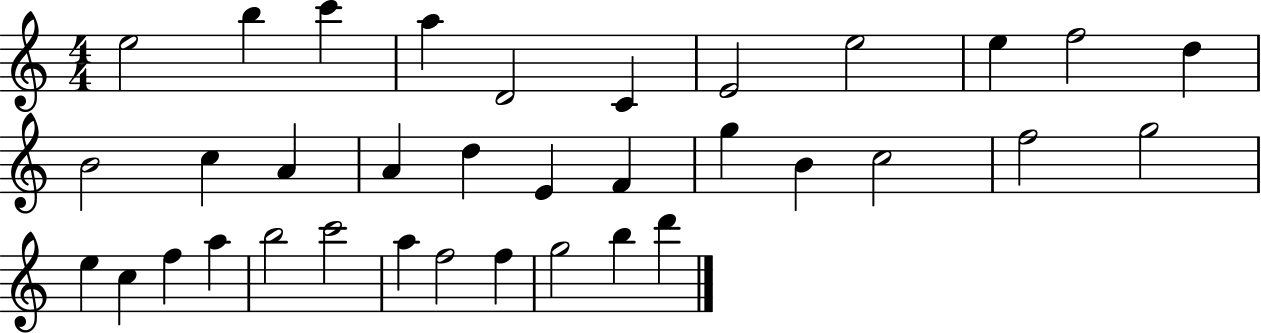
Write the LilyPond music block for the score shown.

{
  \clef treble
  \numericTimeSignature
  \time 4/4
  \key c \major
  e''2 b''4 c'''4 | a''4 d'2 c'4 | e'2 e''2 | e''4 f''2 d''4 | \break b'2 c''4 a'4 | a'4 d''4 e'4 f'4 | g''4 b'4 c''2 | f''2 g''2 | \break e''4 c''4 f''4 a''4 | b''2 c'''2 | a''4 f''2 f''4 | g''2 b''4 d'''4 | \break \bar "|."
}